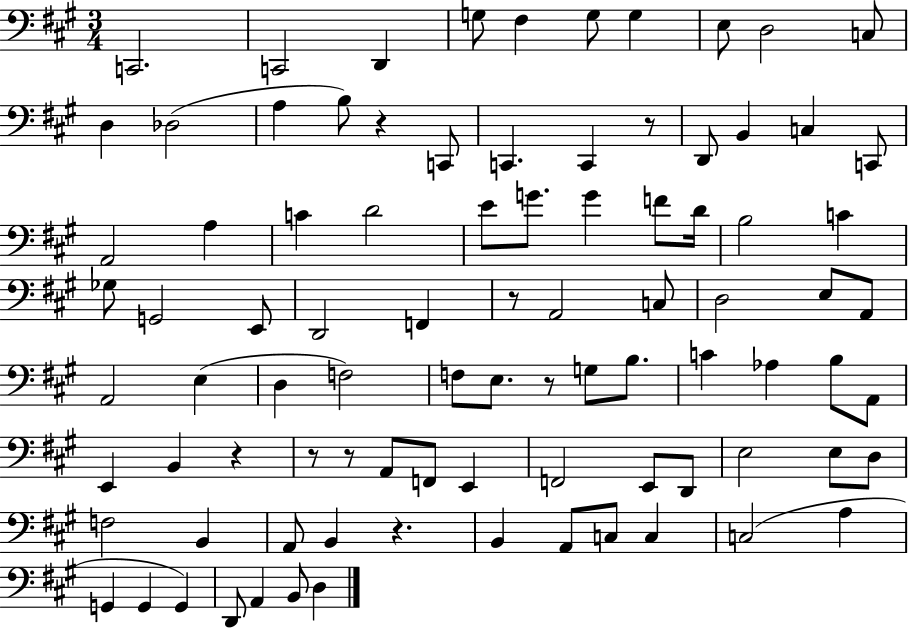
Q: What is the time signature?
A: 3/4